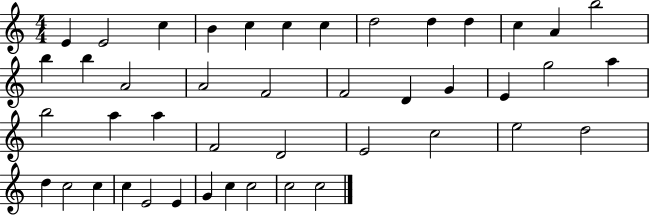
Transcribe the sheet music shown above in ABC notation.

X:1
T:
M:4/4
L:1/8
K:C
E2 E4 c2 | B2 c2 c2 c2 | d4 d2 d2 | c2 A2 b4 |
b2 b2 A4 | A4 F4 | F4 D2 G2 | E2 g4 a2 |
b4 a2 a2 | F4 D4 | E4 c4 | e4 d4 |
d2 c4 c2 | c2 E4 E2 | G2 c2 c4 | c4 c4 |]